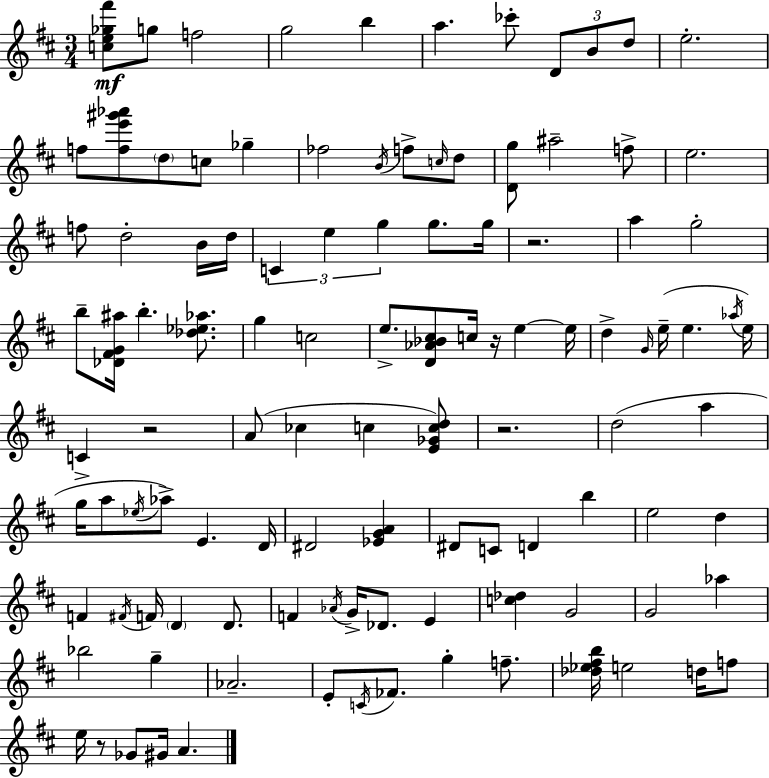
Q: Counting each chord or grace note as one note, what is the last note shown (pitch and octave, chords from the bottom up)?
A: A4